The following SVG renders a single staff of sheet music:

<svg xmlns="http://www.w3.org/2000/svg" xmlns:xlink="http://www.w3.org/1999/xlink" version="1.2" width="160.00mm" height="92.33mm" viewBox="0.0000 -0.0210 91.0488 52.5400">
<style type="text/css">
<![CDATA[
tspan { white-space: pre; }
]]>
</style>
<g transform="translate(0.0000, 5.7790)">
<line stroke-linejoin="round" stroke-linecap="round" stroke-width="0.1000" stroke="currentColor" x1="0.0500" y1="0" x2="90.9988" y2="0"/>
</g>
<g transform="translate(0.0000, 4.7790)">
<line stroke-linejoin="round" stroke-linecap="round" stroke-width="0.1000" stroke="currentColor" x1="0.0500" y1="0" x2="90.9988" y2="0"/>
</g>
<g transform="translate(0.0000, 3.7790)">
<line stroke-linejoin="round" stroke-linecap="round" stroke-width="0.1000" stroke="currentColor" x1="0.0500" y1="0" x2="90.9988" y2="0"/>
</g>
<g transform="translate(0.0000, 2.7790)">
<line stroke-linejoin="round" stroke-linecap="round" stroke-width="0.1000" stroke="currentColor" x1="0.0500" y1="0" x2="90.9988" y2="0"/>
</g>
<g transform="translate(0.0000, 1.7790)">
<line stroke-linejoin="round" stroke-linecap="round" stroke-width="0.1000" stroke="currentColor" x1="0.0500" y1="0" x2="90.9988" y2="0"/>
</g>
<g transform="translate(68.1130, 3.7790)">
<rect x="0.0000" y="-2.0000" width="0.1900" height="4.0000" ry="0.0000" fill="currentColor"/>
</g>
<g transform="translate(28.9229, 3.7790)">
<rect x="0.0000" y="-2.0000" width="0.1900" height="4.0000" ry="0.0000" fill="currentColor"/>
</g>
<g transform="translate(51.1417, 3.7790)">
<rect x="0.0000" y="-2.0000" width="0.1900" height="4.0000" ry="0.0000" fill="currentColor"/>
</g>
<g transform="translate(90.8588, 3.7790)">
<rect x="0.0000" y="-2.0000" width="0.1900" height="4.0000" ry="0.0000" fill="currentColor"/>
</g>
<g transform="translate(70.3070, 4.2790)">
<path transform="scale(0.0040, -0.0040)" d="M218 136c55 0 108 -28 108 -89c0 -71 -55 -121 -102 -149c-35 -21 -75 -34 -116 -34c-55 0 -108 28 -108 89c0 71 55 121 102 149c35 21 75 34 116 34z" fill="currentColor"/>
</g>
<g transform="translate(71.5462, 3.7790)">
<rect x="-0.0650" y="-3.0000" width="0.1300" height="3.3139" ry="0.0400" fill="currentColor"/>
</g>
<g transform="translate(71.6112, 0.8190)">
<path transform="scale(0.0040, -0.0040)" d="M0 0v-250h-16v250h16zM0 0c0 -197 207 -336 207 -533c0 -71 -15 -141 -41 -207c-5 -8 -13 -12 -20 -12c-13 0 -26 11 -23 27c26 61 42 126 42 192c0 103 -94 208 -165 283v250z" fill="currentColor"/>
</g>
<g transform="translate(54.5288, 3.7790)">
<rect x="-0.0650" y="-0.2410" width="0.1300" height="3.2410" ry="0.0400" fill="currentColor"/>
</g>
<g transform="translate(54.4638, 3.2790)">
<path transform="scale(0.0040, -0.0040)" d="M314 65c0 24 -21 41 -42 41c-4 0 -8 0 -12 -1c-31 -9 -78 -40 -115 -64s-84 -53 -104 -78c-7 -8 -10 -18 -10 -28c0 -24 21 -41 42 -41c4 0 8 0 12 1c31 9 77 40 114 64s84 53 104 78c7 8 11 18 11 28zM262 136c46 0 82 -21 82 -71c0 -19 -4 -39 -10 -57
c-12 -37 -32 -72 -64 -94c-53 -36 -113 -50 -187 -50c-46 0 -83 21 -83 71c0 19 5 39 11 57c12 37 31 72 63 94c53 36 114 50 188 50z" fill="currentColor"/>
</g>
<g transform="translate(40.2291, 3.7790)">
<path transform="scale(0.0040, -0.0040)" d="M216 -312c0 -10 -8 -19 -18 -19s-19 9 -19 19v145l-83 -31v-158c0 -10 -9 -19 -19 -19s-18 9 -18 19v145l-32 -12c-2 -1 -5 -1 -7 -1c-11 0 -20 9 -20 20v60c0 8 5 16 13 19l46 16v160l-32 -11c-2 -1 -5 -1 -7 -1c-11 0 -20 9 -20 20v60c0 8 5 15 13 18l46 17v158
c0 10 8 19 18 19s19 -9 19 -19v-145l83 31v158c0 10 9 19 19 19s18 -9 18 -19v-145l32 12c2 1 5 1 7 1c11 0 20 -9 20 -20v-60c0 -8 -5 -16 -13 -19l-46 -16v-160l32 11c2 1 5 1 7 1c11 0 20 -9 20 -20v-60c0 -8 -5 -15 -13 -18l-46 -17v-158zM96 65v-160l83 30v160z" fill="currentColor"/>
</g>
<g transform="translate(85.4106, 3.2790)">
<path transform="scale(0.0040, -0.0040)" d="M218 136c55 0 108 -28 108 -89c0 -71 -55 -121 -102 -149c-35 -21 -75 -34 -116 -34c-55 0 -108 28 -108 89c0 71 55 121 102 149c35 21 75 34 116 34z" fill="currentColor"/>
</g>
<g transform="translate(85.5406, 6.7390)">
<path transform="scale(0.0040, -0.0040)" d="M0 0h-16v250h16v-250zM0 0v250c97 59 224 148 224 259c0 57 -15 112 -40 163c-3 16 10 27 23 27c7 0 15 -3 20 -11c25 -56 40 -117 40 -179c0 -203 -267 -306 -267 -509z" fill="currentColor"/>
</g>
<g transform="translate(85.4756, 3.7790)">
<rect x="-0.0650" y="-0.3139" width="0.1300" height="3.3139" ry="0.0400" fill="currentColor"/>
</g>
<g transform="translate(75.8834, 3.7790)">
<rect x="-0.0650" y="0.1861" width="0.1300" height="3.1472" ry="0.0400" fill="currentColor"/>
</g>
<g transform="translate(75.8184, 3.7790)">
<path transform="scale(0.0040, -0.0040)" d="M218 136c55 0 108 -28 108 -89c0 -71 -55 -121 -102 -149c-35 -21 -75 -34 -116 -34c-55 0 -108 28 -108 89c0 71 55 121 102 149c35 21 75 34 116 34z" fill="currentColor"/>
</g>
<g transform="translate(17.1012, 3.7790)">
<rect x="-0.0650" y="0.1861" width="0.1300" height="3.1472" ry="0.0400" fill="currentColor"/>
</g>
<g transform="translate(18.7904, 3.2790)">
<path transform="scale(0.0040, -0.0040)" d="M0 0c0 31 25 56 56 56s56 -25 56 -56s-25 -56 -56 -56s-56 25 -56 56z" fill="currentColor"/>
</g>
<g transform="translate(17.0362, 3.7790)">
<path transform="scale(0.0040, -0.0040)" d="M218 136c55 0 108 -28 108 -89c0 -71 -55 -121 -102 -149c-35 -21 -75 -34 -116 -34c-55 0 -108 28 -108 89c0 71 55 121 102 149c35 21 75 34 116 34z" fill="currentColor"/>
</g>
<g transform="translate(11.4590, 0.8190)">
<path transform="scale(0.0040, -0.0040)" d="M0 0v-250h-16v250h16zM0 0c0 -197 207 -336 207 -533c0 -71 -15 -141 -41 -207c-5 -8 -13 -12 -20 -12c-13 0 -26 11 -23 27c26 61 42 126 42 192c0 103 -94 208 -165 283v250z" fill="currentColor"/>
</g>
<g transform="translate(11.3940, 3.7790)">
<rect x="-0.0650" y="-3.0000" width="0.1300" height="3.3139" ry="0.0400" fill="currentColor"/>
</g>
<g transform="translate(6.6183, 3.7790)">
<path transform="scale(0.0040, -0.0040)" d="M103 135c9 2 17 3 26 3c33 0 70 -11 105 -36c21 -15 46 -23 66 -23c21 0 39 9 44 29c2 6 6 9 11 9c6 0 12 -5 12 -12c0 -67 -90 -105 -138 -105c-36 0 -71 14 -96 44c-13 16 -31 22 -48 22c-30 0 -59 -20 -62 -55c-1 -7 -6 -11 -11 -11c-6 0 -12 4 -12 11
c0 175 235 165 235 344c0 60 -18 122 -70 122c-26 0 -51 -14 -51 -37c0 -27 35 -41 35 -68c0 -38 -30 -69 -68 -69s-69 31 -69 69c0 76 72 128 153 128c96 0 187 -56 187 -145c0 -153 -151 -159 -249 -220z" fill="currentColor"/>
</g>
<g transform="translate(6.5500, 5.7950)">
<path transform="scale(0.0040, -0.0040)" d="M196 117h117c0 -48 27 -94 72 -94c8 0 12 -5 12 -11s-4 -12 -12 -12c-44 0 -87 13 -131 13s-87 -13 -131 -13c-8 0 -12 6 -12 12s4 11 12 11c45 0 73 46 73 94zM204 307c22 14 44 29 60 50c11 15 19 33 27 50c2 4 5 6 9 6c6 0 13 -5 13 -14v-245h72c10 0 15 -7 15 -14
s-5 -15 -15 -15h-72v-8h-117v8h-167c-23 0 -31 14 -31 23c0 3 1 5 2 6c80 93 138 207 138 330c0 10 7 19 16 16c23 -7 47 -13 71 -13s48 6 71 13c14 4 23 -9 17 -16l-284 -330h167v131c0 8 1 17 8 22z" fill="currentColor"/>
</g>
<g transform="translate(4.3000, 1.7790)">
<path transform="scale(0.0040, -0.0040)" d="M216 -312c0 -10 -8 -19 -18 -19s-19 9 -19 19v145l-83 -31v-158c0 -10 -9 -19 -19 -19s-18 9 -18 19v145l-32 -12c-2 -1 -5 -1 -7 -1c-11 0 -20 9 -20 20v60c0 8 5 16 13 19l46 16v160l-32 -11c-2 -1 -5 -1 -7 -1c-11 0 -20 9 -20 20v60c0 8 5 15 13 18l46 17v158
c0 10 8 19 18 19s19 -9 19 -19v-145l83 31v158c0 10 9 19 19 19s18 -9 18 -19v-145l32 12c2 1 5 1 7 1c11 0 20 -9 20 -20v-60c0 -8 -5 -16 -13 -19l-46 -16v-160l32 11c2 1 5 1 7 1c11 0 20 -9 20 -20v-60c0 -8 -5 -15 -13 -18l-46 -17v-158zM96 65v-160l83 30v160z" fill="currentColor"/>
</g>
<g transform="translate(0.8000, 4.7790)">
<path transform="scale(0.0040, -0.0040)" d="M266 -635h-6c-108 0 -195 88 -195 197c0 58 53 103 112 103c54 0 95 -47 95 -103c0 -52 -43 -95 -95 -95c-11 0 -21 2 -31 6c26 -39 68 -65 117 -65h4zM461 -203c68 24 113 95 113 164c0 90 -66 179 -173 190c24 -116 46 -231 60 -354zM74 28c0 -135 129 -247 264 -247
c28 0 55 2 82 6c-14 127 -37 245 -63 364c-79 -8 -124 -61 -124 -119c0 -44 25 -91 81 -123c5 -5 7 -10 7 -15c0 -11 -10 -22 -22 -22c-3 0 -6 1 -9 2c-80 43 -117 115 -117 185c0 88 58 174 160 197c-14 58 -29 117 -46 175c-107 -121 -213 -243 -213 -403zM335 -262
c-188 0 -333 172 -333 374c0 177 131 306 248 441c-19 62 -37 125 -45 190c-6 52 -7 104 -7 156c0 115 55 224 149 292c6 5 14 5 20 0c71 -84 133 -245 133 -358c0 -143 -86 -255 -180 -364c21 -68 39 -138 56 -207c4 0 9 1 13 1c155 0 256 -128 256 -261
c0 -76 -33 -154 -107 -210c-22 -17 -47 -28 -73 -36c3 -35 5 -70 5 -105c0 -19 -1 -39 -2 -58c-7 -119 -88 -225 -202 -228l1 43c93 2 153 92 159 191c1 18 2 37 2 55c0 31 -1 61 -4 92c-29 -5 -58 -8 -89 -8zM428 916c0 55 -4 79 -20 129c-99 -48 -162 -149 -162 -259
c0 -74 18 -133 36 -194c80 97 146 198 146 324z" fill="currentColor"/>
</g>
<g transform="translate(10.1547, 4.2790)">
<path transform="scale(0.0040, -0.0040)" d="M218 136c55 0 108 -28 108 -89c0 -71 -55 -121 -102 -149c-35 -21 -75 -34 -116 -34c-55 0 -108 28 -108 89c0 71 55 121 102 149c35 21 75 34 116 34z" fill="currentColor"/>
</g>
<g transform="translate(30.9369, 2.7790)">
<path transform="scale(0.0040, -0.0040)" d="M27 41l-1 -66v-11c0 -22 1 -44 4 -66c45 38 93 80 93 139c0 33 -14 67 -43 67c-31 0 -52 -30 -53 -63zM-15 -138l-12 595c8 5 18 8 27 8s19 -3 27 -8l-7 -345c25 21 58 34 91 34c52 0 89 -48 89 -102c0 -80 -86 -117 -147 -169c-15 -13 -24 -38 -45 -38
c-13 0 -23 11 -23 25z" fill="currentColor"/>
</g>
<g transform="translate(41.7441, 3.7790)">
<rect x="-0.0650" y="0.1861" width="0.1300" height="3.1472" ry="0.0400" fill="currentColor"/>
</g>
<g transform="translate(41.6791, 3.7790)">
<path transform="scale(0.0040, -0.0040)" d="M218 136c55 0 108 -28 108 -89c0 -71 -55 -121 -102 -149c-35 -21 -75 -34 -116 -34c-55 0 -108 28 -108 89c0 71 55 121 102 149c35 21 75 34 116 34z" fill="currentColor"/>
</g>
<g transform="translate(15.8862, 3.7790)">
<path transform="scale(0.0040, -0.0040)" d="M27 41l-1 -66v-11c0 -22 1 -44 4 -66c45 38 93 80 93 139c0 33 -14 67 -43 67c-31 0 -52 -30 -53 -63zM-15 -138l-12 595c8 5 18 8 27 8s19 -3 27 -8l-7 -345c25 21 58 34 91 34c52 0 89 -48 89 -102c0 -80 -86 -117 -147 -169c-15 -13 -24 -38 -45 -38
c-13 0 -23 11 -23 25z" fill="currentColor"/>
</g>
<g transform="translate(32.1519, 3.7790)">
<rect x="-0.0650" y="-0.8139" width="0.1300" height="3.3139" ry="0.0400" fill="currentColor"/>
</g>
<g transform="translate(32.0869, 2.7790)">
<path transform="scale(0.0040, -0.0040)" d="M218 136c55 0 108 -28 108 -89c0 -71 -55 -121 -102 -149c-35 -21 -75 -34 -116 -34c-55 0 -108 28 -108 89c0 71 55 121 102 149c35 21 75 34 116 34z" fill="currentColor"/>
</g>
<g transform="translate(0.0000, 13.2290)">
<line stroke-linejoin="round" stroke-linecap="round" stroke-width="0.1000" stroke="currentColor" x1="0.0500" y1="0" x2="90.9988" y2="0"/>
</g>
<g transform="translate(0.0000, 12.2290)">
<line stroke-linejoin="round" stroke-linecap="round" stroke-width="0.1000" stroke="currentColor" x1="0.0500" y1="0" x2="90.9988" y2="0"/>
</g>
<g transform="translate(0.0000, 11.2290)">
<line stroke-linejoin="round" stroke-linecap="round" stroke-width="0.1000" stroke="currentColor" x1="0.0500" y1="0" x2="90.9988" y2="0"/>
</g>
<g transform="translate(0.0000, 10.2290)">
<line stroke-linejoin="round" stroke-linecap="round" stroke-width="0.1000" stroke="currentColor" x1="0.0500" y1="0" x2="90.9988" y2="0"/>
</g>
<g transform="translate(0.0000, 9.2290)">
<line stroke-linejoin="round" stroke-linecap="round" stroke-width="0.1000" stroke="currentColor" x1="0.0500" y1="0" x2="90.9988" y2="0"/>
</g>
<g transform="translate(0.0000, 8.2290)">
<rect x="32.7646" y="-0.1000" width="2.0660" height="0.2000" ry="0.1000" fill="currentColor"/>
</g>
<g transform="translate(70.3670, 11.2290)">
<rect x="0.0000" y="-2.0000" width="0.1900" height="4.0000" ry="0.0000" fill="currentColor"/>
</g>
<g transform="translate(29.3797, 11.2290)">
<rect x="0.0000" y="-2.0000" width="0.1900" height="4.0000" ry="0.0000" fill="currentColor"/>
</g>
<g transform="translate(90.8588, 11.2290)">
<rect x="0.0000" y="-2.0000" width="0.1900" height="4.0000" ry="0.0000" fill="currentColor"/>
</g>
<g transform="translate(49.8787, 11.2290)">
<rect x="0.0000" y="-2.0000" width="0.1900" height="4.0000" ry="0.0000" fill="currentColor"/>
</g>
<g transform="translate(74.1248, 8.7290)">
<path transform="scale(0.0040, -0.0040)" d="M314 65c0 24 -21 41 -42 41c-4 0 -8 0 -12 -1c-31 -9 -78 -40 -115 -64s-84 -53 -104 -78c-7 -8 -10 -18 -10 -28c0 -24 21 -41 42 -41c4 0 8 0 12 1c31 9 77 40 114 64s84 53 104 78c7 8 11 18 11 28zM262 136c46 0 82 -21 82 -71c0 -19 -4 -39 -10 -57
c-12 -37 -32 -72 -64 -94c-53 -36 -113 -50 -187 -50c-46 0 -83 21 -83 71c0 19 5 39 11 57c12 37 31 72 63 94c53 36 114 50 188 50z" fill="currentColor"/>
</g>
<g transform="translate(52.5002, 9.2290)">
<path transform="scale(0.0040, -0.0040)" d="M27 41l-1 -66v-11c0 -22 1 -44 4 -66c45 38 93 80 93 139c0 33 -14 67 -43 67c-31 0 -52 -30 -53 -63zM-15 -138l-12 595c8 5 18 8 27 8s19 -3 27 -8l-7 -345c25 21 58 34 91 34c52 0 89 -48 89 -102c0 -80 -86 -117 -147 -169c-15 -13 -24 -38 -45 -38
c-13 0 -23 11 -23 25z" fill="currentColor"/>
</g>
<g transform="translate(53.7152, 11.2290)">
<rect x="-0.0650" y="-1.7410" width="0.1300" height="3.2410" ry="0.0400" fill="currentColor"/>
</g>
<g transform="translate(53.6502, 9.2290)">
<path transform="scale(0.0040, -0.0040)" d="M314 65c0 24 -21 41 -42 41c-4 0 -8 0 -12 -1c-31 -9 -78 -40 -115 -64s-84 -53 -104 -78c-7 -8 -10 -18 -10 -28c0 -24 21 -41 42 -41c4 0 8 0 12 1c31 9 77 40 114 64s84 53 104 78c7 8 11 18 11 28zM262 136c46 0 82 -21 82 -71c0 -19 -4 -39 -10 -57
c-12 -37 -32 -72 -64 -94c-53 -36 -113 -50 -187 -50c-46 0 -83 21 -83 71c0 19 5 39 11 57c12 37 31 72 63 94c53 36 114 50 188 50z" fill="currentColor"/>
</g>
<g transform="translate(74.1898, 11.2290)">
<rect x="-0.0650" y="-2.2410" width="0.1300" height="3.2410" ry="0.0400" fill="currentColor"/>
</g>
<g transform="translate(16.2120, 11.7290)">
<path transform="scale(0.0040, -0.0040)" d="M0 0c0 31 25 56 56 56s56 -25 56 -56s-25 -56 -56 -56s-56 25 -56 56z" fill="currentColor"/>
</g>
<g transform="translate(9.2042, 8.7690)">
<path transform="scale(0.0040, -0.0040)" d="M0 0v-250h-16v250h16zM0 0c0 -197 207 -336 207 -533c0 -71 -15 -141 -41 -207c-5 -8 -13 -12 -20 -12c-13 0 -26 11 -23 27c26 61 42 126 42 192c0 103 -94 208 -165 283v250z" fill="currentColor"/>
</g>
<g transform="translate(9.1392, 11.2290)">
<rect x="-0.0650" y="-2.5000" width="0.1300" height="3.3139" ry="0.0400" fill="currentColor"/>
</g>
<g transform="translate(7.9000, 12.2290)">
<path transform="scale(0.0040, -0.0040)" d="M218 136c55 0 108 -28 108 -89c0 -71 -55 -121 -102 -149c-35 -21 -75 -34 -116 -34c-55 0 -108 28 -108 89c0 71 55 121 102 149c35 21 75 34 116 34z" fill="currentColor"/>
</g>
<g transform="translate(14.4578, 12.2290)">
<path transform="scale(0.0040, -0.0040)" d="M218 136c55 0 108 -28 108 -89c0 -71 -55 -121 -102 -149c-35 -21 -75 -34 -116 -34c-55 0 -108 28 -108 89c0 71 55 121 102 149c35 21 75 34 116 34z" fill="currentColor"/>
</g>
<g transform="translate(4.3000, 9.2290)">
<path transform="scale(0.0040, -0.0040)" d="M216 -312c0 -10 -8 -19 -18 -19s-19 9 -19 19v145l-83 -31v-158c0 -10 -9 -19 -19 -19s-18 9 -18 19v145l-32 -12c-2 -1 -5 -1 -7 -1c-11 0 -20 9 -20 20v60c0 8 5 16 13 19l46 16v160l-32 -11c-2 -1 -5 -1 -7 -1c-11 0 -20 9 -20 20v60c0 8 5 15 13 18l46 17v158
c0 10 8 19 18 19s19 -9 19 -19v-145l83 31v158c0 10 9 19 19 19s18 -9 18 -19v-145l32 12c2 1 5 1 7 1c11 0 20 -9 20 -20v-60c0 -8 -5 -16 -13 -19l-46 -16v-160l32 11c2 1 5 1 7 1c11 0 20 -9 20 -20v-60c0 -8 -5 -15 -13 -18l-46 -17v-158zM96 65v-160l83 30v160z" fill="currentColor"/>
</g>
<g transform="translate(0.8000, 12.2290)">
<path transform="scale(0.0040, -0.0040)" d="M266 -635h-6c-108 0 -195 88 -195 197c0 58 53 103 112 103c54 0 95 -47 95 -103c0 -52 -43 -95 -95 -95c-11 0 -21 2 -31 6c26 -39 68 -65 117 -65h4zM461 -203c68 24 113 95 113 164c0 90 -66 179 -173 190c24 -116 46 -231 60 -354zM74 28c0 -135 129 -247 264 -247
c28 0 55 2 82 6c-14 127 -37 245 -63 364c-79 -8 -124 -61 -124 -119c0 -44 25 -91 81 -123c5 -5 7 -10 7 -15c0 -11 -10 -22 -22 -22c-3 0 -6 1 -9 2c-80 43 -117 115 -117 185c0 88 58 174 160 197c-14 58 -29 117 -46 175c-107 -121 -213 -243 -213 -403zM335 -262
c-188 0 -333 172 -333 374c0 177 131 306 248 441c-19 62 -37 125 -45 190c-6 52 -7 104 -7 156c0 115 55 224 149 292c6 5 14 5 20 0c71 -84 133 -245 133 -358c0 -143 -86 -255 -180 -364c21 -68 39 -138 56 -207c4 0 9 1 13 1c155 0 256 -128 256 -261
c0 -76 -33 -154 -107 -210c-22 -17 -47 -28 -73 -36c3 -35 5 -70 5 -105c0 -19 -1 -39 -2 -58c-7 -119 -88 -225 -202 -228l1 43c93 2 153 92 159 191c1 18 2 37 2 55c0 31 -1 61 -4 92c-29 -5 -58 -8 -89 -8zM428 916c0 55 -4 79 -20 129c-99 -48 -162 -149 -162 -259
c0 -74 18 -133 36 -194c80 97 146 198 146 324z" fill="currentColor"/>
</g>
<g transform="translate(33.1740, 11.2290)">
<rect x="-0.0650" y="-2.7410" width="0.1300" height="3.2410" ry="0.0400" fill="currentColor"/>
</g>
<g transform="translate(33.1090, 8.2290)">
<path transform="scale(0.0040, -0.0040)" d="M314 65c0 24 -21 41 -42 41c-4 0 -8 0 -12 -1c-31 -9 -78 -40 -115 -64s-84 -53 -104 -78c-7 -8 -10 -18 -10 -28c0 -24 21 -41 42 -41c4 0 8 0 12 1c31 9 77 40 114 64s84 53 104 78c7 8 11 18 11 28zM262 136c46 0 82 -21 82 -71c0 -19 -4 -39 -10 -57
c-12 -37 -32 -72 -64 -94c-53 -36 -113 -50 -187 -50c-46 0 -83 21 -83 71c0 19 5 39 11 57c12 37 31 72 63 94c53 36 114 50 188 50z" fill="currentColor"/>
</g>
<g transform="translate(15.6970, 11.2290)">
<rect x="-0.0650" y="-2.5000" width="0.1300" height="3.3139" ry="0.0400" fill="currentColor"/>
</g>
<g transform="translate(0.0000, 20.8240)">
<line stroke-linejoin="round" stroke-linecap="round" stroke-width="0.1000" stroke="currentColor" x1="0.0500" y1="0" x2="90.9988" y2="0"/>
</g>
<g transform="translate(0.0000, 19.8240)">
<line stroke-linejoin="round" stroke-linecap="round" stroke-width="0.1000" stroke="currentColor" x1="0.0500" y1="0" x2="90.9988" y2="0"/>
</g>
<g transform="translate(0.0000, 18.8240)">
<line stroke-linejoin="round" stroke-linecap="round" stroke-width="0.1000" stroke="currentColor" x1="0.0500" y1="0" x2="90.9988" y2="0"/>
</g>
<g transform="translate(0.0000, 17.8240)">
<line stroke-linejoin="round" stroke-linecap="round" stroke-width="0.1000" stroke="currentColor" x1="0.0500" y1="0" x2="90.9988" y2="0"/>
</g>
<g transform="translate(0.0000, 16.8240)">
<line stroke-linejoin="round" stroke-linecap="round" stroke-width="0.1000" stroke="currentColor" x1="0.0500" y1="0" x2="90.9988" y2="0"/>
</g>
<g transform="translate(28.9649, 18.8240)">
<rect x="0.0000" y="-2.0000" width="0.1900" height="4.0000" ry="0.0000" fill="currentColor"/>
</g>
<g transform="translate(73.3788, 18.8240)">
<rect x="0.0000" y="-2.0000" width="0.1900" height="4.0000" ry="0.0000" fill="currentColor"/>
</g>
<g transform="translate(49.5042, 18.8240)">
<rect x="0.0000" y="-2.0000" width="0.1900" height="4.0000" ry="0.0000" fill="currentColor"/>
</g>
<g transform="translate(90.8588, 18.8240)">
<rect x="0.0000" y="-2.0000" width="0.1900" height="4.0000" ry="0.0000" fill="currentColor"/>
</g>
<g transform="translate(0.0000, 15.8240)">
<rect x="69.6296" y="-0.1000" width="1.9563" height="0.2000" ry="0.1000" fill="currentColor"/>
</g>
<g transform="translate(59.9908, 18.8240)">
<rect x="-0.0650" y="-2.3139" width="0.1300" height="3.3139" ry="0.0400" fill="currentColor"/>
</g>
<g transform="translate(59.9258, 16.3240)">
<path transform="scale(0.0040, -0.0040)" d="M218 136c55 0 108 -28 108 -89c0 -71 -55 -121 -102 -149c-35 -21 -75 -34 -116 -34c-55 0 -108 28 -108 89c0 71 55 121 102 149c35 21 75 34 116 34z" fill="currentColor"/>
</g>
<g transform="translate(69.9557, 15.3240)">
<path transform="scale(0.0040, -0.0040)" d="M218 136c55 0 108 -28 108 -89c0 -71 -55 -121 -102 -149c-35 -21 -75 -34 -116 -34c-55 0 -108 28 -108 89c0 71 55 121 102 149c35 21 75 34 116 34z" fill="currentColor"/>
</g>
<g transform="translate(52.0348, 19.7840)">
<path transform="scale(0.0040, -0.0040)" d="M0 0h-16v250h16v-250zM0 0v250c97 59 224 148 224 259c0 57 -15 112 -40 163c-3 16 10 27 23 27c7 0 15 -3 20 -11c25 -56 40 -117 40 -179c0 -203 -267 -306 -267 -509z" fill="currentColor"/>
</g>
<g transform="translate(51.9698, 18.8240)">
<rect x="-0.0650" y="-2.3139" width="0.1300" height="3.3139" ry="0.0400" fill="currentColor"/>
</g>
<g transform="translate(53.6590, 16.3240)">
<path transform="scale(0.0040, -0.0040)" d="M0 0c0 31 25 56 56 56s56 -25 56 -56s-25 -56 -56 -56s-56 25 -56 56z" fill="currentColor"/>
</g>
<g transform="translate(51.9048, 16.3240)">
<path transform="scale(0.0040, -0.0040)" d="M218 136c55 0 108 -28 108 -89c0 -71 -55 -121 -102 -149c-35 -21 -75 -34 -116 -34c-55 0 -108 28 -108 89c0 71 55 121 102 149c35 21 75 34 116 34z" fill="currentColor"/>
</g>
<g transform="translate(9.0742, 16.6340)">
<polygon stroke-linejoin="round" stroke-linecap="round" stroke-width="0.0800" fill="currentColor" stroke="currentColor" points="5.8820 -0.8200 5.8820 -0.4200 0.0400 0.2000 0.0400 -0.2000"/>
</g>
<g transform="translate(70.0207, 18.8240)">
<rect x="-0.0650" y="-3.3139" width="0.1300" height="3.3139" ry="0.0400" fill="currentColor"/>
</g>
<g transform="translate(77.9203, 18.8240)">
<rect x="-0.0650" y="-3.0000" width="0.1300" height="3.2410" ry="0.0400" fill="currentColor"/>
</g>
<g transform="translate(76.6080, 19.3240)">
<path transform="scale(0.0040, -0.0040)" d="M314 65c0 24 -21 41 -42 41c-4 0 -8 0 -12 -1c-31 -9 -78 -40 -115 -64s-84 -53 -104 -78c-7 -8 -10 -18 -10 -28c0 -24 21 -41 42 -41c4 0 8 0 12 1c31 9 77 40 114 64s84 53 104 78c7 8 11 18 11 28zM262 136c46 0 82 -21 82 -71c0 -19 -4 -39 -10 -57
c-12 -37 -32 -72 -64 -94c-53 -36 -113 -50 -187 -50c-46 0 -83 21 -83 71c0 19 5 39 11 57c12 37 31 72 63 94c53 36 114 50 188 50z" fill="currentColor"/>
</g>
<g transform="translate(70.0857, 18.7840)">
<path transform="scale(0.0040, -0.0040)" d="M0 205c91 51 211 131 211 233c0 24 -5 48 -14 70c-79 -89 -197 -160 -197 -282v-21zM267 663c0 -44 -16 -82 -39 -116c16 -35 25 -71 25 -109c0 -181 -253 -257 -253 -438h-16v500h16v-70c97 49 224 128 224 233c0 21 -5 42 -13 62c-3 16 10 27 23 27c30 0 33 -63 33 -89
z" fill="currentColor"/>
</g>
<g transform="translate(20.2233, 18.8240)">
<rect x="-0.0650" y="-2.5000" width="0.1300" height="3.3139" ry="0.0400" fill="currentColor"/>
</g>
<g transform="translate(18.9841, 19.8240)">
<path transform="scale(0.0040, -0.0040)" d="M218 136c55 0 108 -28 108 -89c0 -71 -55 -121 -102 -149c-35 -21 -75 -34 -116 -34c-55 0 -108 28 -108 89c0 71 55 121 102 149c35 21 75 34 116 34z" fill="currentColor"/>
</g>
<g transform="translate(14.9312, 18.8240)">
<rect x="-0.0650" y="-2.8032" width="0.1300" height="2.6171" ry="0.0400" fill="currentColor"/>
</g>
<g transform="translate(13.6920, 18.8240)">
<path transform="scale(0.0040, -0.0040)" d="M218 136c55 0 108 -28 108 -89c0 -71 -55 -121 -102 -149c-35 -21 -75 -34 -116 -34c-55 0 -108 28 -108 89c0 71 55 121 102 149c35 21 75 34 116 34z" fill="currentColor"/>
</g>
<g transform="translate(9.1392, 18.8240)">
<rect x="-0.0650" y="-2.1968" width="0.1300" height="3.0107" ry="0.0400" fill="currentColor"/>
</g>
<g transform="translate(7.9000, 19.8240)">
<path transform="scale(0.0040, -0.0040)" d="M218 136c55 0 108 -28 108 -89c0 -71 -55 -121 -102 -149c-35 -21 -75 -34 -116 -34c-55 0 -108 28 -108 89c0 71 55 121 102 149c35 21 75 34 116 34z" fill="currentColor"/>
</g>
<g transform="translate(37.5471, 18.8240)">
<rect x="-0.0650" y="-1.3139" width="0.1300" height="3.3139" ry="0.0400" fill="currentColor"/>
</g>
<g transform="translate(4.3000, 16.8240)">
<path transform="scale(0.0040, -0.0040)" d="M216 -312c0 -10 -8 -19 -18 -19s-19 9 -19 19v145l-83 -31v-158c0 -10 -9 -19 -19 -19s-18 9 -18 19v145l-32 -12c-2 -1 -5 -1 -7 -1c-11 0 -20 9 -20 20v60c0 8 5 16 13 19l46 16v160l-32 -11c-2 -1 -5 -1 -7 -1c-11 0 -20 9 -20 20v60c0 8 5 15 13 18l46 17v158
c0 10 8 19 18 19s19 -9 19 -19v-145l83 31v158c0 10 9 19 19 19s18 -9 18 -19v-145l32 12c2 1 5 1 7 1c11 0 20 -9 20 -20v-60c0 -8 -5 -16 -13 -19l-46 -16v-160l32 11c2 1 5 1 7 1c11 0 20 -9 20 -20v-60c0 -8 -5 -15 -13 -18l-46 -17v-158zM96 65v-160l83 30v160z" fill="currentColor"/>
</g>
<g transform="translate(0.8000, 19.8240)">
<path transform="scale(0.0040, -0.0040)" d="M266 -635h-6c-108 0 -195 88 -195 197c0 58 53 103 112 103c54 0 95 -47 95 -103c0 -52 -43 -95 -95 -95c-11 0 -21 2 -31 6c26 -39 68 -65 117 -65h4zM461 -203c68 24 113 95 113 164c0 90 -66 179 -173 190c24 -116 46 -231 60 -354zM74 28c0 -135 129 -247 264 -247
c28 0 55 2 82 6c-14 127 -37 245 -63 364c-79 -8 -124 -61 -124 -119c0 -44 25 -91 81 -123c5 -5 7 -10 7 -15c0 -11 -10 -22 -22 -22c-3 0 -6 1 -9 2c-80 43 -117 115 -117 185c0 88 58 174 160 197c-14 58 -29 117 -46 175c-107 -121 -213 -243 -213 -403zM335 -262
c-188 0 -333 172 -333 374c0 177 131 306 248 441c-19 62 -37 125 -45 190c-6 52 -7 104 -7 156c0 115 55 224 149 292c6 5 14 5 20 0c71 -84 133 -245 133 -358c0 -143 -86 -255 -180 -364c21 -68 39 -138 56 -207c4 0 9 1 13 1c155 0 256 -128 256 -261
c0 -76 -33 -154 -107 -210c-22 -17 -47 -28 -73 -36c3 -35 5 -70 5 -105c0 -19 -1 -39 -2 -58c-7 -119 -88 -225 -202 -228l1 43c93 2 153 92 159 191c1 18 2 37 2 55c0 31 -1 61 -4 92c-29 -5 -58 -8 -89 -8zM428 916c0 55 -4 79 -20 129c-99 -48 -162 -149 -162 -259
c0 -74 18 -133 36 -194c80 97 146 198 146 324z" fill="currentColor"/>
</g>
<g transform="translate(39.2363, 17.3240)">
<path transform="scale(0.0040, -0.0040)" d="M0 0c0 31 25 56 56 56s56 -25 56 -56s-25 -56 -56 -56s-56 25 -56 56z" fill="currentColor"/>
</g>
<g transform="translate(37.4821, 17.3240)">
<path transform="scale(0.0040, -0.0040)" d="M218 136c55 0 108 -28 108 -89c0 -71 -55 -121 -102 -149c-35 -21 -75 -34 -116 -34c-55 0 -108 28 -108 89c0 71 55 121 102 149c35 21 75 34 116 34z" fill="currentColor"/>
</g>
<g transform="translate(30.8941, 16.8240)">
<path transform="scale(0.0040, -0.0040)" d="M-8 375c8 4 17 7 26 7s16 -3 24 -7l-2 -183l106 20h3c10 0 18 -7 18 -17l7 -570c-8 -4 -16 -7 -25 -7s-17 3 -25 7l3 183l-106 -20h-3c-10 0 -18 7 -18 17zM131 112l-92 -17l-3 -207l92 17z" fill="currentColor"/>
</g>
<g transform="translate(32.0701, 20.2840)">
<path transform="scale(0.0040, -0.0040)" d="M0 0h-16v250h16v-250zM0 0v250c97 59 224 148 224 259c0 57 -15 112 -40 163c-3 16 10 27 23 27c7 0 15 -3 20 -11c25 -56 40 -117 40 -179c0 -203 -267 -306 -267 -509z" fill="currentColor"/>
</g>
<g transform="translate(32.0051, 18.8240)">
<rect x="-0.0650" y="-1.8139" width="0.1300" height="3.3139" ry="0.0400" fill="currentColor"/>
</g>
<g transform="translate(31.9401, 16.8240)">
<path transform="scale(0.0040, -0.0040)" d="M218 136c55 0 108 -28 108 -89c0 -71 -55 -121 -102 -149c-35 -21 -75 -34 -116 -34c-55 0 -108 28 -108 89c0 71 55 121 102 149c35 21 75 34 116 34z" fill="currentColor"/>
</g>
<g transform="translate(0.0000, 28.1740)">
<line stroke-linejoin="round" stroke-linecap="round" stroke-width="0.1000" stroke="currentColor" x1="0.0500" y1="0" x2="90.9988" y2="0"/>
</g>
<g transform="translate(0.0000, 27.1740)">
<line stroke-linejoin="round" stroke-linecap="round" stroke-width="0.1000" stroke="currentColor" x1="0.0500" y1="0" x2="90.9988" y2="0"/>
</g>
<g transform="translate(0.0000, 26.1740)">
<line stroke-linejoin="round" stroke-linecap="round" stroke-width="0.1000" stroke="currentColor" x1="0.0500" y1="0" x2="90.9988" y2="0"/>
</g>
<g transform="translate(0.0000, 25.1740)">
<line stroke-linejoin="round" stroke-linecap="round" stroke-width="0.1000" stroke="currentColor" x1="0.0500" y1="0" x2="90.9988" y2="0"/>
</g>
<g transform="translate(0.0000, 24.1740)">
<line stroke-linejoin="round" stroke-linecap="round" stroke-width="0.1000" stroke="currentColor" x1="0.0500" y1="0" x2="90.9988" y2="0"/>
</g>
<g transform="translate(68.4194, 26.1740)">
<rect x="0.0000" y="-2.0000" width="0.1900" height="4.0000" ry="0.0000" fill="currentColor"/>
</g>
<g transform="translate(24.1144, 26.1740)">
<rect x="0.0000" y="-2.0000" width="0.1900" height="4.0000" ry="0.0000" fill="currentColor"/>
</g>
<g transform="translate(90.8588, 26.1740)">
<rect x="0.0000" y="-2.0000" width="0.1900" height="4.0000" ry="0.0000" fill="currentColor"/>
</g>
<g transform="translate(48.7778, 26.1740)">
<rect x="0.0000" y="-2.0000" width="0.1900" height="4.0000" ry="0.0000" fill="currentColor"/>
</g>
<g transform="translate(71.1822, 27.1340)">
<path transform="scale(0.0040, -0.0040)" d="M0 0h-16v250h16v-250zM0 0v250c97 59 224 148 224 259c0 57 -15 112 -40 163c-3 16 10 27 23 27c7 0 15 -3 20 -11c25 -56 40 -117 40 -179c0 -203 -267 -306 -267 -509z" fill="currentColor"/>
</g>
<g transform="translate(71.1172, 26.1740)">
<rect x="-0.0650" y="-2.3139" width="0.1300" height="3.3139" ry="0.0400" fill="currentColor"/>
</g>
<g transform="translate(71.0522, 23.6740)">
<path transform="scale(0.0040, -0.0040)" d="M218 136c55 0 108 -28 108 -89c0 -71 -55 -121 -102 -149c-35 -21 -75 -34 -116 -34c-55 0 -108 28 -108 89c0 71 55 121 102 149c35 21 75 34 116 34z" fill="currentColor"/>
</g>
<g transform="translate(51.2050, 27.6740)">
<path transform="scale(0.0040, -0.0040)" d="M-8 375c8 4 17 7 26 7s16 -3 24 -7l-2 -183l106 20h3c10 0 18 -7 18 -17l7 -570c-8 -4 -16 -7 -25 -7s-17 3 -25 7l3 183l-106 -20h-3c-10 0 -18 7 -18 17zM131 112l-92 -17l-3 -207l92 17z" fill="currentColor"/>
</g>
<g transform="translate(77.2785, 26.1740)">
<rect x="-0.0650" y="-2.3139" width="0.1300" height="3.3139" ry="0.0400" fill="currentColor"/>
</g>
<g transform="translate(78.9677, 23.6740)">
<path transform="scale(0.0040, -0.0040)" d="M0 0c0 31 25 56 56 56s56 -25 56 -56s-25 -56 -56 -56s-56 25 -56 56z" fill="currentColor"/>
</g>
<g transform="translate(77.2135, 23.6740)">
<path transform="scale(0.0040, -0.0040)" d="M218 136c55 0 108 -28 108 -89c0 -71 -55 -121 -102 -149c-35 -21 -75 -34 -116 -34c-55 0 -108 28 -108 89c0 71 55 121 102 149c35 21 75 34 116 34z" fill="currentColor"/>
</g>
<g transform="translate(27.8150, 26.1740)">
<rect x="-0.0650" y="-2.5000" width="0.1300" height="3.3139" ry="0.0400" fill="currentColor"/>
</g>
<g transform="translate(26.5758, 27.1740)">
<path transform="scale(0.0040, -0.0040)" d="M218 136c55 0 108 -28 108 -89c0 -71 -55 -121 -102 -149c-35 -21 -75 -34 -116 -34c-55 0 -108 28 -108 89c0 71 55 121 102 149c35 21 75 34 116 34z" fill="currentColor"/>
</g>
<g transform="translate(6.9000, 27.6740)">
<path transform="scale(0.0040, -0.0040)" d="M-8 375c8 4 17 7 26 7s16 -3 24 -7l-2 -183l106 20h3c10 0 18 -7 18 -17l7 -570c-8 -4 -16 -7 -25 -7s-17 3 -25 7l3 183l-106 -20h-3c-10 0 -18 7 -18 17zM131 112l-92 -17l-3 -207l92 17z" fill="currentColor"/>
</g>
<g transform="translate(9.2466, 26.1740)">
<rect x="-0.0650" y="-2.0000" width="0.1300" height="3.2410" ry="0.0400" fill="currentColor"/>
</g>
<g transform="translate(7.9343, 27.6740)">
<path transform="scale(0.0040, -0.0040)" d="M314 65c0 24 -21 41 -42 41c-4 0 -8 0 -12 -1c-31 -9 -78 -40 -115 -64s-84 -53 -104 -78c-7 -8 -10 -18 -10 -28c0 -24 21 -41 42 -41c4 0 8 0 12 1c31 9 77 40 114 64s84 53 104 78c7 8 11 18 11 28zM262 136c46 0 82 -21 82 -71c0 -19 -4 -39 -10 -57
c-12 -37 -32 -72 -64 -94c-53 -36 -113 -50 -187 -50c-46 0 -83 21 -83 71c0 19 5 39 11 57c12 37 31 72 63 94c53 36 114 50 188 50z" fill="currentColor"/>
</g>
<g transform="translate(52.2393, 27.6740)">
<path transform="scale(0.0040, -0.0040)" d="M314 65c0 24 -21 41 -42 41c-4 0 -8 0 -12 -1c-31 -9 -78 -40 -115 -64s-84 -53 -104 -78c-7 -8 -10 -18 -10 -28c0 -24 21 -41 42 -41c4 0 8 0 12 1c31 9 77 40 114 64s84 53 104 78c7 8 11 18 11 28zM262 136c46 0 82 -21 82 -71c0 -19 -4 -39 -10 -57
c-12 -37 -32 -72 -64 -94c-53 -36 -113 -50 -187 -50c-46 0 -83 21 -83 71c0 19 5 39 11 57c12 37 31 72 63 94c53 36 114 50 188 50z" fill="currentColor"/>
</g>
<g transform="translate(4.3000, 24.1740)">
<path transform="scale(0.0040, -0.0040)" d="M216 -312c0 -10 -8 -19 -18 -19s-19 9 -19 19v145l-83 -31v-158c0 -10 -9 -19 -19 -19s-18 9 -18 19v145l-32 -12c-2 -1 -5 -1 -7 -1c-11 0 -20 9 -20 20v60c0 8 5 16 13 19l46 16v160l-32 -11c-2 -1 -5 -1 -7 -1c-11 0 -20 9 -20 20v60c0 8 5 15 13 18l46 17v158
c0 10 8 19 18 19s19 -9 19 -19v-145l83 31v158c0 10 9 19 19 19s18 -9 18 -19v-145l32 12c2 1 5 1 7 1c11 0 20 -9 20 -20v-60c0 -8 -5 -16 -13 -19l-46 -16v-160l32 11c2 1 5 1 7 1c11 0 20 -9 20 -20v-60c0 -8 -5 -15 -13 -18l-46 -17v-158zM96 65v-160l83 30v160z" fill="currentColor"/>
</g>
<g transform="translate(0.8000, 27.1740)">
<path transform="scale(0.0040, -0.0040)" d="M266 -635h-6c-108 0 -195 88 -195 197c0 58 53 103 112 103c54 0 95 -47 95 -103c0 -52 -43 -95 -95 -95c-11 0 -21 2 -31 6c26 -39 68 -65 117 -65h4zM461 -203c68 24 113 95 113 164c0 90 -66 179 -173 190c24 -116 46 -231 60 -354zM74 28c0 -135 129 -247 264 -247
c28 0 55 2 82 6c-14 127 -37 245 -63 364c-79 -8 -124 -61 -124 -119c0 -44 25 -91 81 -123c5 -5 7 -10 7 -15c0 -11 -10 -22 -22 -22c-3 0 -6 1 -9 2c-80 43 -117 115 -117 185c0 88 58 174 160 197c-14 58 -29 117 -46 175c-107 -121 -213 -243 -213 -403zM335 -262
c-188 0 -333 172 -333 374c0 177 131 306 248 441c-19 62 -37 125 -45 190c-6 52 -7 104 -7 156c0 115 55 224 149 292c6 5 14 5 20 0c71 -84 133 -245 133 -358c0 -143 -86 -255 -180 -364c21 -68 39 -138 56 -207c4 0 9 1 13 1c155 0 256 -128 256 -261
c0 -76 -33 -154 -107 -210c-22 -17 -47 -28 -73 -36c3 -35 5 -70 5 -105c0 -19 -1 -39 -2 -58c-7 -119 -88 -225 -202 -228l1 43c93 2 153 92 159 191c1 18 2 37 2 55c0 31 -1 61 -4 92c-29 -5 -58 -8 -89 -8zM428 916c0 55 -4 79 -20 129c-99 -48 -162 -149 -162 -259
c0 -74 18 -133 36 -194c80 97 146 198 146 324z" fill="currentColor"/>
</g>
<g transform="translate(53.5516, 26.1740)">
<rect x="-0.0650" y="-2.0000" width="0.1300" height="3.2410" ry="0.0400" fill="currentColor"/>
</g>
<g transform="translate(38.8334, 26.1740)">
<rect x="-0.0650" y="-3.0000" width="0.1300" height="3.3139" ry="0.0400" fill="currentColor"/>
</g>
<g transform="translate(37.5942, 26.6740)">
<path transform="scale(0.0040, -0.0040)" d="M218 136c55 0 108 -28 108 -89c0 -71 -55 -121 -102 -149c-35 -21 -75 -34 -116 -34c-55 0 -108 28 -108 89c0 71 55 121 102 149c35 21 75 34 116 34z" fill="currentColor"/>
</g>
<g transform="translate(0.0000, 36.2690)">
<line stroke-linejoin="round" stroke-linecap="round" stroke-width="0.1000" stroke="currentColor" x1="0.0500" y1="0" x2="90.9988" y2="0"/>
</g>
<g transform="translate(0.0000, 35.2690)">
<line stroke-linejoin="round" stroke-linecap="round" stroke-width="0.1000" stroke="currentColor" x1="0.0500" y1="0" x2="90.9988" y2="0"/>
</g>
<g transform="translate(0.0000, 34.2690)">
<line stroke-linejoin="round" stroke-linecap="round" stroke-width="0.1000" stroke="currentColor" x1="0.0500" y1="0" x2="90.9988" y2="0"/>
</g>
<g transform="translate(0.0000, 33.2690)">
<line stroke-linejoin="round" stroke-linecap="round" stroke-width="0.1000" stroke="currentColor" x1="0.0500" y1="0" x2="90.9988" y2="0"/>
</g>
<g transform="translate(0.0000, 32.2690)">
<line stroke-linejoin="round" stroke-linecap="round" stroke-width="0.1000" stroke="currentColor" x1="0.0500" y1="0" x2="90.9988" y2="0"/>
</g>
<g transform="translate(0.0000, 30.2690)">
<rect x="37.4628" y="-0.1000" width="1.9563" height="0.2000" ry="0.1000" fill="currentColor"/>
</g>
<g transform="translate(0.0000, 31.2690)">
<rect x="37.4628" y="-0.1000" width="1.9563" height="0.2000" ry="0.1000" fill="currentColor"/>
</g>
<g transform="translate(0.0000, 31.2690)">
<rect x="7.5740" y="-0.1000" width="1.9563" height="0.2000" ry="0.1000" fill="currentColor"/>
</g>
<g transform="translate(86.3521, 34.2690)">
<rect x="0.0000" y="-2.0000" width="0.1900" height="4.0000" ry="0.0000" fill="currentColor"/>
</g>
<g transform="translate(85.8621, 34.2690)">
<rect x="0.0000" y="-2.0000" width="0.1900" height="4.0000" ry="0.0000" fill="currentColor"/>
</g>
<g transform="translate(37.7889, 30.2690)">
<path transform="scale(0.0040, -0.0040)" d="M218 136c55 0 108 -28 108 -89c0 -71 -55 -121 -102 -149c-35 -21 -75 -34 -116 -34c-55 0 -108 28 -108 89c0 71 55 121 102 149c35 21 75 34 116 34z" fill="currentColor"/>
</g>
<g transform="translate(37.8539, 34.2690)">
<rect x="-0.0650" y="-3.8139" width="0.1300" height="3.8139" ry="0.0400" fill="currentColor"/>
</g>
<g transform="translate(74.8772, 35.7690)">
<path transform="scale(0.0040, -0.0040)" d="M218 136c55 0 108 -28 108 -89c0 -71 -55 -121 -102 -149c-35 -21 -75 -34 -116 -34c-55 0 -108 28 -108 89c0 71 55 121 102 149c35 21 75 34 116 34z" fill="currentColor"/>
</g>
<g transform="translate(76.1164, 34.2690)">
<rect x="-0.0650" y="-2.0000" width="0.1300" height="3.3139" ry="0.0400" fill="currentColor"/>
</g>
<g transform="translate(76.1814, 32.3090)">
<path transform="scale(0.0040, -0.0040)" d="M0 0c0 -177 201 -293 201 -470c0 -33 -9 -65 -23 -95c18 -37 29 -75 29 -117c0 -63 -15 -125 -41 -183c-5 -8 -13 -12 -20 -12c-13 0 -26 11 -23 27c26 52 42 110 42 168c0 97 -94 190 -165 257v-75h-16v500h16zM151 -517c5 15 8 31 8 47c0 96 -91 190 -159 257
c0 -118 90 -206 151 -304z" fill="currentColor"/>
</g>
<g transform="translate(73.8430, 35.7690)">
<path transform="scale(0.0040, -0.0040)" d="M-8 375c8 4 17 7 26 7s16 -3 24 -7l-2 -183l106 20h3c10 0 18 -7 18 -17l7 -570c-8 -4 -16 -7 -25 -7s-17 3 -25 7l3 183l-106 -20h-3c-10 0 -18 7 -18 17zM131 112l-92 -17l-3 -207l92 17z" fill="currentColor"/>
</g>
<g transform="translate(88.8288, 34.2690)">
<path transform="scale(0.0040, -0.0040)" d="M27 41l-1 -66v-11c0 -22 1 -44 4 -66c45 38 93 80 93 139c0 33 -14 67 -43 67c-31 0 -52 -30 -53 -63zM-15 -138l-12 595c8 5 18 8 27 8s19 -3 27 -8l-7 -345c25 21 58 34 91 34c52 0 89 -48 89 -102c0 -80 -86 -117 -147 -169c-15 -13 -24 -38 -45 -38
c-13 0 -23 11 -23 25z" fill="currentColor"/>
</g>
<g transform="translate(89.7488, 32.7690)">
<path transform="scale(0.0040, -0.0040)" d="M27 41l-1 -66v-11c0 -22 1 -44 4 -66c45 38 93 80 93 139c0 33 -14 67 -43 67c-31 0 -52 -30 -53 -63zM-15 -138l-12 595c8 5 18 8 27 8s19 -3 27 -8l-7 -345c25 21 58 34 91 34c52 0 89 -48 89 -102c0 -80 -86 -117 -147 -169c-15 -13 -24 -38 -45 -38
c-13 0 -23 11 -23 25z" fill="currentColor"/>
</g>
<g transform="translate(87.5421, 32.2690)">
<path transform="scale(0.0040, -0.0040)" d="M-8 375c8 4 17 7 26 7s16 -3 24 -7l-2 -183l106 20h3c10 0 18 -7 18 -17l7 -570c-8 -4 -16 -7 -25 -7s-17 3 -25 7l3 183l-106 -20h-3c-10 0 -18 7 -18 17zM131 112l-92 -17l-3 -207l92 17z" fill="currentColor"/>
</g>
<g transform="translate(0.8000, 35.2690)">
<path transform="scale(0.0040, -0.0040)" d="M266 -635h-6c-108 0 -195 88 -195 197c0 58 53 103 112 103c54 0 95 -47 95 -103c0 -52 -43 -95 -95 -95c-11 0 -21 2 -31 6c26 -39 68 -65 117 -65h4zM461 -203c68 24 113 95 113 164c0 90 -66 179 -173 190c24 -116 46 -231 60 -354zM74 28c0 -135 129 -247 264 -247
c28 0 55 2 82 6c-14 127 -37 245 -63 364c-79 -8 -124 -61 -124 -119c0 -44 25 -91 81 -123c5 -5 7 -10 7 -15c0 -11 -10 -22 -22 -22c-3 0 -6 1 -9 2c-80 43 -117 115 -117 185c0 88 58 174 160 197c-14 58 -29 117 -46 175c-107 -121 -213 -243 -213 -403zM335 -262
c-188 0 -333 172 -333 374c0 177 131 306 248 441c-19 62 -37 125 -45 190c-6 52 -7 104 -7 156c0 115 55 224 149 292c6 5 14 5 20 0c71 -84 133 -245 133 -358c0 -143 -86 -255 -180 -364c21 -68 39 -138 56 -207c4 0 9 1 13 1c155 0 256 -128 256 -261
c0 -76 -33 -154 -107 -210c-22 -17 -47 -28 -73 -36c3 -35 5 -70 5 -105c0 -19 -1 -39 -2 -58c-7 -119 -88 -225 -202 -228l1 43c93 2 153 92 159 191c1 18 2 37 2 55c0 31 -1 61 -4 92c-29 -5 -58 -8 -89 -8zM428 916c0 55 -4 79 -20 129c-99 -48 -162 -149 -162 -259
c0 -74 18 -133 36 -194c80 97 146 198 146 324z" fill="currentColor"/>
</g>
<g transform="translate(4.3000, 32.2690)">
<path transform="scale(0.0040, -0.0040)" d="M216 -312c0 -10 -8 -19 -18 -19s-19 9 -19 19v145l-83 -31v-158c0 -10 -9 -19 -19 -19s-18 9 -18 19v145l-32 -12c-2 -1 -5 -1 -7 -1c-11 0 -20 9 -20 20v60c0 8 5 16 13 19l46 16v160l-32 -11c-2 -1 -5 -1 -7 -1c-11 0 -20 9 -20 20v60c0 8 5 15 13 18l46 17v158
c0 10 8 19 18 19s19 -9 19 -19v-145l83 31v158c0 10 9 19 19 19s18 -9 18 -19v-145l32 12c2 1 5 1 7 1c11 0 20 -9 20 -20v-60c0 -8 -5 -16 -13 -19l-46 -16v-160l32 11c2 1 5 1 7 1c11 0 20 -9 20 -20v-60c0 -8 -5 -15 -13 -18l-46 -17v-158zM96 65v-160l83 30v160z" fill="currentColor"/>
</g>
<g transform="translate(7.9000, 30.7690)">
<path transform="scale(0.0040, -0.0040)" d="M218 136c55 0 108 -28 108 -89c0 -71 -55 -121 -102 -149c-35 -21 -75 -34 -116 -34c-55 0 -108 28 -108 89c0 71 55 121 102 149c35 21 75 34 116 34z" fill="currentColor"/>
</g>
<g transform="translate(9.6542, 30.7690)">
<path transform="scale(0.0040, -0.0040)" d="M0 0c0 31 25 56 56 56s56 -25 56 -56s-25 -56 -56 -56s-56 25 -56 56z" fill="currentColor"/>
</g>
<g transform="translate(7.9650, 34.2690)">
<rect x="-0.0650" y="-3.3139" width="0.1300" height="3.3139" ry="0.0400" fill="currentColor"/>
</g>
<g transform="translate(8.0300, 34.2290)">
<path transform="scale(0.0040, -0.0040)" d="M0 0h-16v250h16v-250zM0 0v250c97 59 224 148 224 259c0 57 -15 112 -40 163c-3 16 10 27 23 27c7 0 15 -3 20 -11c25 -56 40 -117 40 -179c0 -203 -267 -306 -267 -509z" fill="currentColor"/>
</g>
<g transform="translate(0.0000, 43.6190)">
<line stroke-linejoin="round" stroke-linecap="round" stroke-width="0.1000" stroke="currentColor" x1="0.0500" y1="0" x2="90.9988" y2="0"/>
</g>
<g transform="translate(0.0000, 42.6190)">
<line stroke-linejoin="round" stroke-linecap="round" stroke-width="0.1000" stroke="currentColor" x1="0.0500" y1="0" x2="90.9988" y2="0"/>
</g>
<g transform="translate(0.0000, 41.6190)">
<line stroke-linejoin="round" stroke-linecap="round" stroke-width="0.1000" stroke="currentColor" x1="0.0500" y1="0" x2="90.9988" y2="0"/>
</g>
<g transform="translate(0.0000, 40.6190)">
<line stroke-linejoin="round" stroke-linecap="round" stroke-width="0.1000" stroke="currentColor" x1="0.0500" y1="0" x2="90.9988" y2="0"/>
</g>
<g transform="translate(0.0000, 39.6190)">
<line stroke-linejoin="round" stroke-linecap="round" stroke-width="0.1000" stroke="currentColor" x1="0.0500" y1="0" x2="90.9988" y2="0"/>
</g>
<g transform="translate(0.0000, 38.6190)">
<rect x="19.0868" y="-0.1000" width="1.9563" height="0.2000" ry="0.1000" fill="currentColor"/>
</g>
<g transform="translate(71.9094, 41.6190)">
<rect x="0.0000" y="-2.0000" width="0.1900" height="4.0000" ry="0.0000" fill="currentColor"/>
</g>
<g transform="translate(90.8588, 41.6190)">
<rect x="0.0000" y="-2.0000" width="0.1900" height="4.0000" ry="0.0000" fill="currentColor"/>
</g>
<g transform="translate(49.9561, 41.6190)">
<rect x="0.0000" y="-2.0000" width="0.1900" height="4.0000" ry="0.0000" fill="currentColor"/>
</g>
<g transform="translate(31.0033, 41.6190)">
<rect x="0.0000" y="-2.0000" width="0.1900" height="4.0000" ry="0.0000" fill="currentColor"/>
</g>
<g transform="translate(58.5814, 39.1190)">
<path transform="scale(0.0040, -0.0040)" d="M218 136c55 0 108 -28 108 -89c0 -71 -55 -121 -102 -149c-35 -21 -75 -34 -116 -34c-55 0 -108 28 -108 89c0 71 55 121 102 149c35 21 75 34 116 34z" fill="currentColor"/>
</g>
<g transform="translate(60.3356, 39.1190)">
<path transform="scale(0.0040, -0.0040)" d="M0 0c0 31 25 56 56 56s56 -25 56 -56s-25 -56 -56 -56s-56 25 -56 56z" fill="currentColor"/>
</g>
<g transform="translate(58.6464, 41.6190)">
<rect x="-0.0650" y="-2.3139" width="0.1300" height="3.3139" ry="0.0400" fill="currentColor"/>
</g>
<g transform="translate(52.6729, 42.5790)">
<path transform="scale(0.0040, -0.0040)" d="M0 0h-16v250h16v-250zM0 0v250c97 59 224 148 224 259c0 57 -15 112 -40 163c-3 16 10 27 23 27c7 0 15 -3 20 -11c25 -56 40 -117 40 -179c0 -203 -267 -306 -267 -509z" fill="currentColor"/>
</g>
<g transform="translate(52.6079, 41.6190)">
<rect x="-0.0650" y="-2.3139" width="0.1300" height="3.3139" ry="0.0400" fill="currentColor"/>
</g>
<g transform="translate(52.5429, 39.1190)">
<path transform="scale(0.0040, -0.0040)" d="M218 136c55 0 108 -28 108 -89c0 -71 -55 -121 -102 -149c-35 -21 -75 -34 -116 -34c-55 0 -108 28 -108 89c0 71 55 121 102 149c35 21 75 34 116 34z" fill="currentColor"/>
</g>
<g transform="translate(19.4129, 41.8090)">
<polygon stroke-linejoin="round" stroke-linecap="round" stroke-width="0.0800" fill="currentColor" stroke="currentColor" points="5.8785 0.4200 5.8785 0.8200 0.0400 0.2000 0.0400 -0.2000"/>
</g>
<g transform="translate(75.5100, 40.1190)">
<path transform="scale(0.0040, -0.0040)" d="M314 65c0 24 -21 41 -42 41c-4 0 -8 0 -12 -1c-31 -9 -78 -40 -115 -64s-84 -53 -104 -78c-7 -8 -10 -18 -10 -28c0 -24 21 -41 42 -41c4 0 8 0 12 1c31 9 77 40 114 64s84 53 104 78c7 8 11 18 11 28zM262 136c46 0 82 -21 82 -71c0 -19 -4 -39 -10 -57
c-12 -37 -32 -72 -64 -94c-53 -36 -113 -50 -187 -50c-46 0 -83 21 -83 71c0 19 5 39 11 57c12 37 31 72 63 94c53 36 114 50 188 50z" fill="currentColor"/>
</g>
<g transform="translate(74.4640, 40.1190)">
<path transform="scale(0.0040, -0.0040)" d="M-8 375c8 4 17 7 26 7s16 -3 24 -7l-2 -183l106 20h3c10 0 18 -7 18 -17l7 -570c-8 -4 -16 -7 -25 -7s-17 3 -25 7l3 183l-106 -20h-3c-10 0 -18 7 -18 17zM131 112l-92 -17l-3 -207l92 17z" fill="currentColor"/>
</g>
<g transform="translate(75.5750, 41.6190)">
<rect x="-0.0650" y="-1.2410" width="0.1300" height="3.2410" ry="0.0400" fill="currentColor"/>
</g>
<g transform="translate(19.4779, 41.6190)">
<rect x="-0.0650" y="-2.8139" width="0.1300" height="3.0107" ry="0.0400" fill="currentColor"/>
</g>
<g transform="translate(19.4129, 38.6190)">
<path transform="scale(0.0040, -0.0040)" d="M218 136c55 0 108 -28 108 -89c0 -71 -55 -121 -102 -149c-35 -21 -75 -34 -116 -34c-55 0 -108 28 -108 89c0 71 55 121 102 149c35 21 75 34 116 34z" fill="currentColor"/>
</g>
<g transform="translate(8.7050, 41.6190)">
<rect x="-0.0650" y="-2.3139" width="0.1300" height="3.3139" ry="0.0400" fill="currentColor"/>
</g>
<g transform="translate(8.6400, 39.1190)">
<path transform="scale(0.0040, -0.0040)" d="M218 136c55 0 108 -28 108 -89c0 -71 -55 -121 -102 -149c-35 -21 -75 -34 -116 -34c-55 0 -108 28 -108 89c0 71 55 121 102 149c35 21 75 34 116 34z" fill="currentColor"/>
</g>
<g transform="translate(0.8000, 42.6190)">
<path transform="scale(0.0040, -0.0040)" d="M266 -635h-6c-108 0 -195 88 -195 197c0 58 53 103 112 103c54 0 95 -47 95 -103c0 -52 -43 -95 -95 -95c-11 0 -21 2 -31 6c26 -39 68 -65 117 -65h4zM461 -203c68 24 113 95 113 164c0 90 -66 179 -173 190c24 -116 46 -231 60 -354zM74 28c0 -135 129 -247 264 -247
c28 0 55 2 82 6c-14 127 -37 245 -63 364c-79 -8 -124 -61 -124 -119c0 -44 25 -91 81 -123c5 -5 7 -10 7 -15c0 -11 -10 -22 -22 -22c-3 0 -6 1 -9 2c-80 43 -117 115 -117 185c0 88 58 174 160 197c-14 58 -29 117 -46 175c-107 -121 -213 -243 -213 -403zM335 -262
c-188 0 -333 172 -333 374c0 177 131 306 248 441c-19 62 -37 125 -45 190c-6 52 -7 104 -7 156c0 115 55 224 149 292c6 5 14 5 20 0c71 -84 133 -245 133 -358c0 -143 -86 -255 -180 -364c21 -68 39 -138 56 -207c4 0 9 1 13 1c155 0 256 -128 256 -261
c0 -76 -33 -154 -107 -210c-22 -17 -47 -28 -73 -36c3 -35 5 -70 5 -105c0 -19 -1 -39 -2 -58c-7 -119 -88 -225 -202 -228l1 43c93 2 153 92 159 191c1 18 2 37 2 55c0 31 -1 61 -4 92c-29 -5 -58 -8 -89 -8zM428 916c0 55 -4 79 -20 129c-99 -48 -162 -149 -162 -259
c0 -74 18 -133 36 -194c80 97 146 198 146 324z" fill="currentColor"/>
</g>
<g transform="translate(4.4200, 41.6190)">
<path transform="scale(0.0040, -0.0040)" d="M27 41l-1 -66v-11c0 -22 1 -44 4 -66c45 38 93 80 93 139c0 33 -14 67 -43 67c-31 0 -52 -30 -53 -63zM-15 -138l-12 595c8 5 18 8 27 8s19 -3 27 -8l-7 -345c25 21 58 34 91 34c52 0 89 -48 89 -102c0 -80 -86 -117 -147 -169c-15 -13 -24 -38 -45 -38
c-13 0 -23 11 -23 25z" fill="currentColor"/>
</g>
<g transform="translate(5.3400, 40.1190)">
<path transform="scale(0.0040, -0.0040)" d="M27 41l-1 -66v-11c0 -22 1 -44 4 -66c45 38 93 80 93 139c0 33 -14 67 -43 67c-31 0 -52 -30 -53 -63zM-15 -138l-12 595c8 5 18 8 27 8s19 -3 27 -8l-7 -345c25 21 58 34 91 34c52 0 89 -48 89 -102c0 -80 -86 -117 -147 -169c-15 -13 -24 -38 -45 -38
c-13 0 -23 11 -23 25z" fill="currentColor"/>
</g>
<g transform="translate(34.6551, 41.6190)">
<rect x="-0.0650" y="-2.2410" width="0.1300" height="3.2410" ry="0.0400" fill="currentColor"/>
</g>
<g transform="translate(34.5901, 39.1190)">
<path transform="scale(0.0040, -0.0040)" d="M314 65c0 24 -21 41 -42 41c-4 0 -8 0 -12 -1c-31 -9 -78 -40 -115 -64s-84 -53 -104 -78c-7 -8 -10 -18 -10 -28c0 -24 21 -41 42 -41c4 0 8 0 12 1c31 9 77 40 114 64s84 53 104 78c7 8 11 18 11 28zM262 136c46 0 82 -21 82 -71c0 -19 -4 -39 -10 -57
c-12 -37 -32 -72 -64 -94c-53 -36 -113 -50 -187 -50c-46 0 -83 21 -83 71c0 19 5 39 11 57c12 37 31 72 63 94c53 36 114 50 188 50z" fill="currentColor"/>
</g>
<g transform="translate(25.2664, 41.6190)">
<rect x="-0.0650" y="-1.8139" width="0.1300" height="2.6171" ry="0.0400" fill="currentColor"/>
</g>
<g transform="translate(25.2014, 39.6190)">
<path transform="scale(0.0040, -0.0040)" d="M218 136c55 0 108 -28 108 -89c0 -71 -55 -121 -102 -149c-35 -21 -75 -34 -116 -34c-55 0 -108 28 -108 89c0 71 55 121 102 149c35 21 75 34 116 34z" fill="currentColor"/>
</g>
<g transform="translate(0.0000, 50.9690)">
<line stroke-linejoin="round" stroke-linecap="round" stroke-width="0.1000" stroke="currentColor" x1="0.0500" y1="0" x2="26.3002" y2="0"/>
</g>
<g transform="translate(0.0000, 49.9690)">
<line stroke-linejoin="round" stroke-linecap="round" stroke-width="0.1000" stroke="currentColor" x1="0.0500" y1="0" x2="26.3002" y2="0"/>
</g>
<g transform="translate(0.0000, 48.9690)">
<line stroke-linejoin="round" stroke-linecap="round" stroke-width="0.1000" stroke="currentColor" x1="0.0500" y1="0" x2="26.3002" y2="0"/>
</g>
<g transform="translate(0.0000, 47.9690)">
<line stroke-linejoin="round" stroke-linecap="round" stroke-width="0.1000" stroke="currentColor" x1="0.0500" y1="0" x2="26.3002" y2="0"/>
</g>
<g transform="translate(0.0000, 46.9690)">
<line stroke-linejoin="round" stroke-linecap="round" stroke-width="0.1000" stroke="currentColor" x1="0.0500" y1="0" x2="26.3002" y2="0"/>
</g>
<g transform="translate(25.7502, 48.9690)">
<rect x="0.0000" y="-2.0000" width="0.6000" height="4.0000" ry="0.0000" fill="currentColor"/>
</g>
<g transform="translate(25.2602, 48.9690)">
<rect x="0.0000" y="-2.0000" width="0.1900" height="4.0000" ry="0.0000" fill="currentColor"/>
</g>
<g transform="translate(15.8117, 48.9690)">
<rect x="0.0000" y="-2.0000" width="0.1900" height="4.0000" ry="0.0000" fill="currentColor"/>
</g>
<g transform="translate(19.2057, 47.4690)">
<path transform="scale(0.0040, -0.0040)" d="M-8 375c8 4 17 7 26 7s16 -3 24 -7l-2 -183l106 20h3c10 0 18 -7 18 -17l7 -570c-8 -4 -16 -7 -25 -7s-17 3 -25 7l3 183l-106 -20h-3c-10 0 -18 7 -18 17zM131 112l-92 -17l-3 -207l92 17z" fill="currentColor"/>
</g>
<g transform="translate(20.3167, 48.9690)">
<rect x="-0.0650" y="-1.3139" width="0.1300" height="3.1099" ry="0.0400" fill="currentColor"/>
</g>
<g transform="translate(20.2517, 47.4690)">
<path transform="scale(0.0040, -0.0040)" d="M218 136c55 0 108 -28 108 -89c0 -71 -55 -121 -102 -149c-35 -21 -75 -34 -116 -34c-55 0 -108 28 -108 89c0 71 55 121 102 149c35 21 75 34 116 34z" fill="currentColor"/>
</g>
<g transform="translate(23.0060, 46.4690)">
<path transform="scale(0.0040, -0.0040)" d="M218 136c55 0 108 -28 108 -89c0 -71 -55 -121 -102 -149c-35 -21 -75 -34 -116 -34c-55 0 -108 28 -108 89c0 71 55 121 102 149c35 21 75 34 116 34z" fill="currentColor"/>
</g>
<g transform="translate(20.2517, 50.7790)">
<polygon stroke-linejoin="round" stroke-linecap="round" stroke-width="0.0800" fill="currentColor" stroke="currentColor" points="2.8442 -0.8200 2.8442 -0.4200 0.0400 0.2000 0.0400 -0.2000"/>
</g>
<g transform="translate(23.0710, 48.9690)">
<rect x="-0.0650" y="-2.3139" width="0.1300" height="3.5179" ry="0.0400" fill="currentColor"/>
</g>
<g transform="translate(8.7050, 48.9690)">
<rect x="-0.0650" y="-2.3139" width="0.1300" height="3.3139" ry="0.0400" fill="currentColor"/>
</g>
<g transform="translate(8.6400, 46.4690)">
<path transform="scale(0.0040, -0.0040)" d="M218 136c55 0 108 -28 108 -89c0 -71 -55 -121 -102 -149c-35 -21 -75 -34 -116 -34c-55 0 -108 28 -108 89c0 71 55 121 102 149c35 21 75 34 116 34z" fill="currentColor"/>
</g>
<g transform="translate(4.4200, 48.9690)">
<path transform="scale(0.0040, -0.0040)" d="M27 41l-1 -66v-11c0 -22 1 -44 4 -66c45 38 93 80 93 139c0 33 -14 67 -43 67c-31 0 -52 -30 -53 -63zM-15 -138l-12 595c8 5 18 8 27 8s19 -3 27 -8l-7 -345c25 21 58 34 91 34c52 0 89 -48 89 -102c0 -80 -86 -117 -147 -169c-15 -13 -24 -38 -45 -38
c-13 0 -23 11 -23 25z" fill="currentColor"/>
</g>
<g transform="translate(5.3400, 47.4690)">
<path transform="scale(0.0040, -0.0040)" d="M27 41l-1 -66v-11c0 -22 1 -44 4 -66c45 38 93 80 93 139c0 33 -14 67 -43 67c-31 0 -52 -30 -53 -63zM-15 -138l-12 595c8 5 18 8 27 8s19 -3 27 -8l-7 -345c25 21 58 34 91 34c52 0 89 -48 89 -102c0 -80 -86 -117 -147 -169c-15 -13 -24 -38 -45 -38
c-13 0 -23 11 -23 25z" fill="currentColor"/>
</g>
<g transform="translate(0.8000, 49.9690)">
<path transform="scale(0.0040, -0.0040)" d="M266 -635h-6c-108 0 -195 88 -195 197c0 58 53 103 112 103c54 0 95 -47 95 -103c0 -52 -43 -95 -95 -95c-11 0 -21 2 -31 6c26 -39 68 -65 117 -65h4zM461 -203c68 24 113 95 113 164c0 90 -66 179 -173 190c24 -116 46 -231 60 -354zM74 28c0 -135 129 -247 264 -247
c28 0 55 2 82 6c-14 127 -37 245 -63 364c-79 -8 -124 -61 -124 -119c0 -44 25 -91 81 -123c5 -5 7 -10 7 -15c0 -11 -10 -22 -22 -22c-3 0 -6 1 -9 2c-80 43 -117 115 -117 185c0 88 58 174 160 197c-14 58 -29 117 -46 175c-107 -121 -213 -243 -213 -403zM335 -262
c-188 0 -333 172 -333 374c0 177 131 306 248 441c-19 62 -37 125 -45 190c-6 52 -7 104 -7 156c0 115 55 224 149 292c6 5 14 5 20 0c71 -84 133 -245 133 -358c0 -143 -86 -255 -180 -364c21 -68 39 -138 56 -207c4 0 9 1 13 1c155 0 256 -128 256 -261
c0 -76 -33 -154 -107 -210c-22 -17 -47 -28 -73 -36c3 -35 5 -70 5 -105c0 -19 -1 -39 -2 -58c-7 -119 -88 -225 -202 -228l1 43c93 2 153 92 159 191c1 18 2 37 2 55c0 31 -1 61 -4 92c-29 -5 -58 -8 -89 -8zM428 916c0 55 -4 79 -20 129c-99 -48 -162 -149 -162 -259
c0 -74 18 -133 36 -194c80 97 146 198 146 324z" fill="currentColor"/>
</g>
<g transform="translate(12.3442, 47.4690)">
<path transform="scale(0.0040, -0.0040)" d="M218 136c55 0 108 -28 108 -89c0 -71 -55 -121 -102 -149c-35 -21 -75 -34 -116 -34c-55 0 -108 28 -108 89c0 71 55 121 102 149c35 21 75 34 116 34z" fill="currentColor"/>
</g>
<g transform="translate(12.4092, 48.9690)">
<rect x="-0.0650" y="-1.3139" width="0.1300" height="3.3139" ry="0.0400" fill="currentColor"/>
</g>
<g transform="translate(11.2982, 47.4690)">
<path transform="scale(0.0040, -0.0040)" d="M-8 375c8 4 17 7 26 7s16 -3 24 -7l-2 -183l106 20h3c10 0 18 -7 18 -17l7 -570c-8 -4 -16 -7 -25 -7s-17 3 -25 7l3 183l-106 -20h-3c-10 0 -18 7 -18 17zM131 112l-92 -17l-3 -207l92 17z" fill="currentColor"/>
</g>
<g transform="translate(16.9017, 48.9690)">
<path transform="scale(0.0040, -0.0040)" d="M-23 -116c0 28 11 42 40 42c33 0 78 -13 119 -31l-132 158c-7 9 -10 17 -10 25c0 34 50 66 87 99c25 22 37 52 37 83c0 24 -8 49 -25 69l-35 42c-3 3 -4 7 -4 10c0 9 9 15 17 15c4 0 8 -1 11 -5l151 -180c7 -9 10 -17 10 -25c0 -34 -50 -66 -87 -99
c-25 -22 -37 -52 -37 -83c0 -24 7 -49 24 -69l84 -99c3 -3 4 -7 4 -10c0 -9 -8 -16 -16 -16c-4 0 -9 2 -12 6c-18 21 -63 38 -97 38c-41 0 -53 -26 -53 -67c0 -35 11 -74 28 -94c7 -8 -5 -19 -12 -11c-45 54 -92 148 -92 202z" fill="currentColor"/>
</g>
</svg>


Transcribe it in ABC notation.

X:1
T:
M:2/4
L:1/8
K:G
A _B3 | _d2 ^B2 | c4 | A B2 c |
G G3 | a4 | _f4 | g4 |
G B G2 | =f e3 | g3/2 g2 b/2 | A4 |
=F4 | G2 A2 | =F4 | g g3 |
b3/2 c'2 =F/2 ||
K:Gm
g2 a f | g4 | g g3 | =e4 |
g2 =e2 | z2 =e g |]